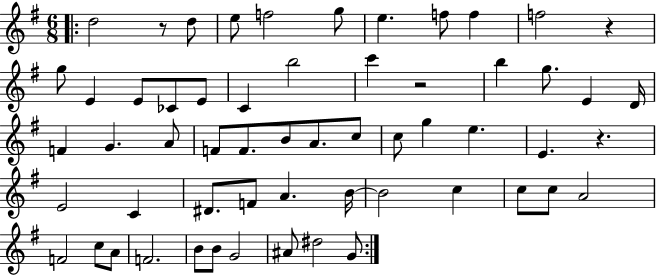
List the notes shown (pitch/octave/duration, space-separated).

D5/h R/e D5/e E5/e F5/h G5/e E5/q. F5/e F5/q F5/h R/q G5/e E4/q E4/e Cb4/e E4/e C4/q B5/h C6/q R/h B5/q G5/e. E4/q D4/s F4/q G4/q. A4/e F4/e F4/e. B4/e A4/e. C5/e C5/e G5/q E5/q. E4/q. R/q. E4/h C4/q D#4/e. F4/e A4/q. B4/s B4/h C5/q C5/e C5/e A4/h F4/h C5/e A4/e F4/h. B4/e B4/e G4/h A#4/e D#5/h G4/e